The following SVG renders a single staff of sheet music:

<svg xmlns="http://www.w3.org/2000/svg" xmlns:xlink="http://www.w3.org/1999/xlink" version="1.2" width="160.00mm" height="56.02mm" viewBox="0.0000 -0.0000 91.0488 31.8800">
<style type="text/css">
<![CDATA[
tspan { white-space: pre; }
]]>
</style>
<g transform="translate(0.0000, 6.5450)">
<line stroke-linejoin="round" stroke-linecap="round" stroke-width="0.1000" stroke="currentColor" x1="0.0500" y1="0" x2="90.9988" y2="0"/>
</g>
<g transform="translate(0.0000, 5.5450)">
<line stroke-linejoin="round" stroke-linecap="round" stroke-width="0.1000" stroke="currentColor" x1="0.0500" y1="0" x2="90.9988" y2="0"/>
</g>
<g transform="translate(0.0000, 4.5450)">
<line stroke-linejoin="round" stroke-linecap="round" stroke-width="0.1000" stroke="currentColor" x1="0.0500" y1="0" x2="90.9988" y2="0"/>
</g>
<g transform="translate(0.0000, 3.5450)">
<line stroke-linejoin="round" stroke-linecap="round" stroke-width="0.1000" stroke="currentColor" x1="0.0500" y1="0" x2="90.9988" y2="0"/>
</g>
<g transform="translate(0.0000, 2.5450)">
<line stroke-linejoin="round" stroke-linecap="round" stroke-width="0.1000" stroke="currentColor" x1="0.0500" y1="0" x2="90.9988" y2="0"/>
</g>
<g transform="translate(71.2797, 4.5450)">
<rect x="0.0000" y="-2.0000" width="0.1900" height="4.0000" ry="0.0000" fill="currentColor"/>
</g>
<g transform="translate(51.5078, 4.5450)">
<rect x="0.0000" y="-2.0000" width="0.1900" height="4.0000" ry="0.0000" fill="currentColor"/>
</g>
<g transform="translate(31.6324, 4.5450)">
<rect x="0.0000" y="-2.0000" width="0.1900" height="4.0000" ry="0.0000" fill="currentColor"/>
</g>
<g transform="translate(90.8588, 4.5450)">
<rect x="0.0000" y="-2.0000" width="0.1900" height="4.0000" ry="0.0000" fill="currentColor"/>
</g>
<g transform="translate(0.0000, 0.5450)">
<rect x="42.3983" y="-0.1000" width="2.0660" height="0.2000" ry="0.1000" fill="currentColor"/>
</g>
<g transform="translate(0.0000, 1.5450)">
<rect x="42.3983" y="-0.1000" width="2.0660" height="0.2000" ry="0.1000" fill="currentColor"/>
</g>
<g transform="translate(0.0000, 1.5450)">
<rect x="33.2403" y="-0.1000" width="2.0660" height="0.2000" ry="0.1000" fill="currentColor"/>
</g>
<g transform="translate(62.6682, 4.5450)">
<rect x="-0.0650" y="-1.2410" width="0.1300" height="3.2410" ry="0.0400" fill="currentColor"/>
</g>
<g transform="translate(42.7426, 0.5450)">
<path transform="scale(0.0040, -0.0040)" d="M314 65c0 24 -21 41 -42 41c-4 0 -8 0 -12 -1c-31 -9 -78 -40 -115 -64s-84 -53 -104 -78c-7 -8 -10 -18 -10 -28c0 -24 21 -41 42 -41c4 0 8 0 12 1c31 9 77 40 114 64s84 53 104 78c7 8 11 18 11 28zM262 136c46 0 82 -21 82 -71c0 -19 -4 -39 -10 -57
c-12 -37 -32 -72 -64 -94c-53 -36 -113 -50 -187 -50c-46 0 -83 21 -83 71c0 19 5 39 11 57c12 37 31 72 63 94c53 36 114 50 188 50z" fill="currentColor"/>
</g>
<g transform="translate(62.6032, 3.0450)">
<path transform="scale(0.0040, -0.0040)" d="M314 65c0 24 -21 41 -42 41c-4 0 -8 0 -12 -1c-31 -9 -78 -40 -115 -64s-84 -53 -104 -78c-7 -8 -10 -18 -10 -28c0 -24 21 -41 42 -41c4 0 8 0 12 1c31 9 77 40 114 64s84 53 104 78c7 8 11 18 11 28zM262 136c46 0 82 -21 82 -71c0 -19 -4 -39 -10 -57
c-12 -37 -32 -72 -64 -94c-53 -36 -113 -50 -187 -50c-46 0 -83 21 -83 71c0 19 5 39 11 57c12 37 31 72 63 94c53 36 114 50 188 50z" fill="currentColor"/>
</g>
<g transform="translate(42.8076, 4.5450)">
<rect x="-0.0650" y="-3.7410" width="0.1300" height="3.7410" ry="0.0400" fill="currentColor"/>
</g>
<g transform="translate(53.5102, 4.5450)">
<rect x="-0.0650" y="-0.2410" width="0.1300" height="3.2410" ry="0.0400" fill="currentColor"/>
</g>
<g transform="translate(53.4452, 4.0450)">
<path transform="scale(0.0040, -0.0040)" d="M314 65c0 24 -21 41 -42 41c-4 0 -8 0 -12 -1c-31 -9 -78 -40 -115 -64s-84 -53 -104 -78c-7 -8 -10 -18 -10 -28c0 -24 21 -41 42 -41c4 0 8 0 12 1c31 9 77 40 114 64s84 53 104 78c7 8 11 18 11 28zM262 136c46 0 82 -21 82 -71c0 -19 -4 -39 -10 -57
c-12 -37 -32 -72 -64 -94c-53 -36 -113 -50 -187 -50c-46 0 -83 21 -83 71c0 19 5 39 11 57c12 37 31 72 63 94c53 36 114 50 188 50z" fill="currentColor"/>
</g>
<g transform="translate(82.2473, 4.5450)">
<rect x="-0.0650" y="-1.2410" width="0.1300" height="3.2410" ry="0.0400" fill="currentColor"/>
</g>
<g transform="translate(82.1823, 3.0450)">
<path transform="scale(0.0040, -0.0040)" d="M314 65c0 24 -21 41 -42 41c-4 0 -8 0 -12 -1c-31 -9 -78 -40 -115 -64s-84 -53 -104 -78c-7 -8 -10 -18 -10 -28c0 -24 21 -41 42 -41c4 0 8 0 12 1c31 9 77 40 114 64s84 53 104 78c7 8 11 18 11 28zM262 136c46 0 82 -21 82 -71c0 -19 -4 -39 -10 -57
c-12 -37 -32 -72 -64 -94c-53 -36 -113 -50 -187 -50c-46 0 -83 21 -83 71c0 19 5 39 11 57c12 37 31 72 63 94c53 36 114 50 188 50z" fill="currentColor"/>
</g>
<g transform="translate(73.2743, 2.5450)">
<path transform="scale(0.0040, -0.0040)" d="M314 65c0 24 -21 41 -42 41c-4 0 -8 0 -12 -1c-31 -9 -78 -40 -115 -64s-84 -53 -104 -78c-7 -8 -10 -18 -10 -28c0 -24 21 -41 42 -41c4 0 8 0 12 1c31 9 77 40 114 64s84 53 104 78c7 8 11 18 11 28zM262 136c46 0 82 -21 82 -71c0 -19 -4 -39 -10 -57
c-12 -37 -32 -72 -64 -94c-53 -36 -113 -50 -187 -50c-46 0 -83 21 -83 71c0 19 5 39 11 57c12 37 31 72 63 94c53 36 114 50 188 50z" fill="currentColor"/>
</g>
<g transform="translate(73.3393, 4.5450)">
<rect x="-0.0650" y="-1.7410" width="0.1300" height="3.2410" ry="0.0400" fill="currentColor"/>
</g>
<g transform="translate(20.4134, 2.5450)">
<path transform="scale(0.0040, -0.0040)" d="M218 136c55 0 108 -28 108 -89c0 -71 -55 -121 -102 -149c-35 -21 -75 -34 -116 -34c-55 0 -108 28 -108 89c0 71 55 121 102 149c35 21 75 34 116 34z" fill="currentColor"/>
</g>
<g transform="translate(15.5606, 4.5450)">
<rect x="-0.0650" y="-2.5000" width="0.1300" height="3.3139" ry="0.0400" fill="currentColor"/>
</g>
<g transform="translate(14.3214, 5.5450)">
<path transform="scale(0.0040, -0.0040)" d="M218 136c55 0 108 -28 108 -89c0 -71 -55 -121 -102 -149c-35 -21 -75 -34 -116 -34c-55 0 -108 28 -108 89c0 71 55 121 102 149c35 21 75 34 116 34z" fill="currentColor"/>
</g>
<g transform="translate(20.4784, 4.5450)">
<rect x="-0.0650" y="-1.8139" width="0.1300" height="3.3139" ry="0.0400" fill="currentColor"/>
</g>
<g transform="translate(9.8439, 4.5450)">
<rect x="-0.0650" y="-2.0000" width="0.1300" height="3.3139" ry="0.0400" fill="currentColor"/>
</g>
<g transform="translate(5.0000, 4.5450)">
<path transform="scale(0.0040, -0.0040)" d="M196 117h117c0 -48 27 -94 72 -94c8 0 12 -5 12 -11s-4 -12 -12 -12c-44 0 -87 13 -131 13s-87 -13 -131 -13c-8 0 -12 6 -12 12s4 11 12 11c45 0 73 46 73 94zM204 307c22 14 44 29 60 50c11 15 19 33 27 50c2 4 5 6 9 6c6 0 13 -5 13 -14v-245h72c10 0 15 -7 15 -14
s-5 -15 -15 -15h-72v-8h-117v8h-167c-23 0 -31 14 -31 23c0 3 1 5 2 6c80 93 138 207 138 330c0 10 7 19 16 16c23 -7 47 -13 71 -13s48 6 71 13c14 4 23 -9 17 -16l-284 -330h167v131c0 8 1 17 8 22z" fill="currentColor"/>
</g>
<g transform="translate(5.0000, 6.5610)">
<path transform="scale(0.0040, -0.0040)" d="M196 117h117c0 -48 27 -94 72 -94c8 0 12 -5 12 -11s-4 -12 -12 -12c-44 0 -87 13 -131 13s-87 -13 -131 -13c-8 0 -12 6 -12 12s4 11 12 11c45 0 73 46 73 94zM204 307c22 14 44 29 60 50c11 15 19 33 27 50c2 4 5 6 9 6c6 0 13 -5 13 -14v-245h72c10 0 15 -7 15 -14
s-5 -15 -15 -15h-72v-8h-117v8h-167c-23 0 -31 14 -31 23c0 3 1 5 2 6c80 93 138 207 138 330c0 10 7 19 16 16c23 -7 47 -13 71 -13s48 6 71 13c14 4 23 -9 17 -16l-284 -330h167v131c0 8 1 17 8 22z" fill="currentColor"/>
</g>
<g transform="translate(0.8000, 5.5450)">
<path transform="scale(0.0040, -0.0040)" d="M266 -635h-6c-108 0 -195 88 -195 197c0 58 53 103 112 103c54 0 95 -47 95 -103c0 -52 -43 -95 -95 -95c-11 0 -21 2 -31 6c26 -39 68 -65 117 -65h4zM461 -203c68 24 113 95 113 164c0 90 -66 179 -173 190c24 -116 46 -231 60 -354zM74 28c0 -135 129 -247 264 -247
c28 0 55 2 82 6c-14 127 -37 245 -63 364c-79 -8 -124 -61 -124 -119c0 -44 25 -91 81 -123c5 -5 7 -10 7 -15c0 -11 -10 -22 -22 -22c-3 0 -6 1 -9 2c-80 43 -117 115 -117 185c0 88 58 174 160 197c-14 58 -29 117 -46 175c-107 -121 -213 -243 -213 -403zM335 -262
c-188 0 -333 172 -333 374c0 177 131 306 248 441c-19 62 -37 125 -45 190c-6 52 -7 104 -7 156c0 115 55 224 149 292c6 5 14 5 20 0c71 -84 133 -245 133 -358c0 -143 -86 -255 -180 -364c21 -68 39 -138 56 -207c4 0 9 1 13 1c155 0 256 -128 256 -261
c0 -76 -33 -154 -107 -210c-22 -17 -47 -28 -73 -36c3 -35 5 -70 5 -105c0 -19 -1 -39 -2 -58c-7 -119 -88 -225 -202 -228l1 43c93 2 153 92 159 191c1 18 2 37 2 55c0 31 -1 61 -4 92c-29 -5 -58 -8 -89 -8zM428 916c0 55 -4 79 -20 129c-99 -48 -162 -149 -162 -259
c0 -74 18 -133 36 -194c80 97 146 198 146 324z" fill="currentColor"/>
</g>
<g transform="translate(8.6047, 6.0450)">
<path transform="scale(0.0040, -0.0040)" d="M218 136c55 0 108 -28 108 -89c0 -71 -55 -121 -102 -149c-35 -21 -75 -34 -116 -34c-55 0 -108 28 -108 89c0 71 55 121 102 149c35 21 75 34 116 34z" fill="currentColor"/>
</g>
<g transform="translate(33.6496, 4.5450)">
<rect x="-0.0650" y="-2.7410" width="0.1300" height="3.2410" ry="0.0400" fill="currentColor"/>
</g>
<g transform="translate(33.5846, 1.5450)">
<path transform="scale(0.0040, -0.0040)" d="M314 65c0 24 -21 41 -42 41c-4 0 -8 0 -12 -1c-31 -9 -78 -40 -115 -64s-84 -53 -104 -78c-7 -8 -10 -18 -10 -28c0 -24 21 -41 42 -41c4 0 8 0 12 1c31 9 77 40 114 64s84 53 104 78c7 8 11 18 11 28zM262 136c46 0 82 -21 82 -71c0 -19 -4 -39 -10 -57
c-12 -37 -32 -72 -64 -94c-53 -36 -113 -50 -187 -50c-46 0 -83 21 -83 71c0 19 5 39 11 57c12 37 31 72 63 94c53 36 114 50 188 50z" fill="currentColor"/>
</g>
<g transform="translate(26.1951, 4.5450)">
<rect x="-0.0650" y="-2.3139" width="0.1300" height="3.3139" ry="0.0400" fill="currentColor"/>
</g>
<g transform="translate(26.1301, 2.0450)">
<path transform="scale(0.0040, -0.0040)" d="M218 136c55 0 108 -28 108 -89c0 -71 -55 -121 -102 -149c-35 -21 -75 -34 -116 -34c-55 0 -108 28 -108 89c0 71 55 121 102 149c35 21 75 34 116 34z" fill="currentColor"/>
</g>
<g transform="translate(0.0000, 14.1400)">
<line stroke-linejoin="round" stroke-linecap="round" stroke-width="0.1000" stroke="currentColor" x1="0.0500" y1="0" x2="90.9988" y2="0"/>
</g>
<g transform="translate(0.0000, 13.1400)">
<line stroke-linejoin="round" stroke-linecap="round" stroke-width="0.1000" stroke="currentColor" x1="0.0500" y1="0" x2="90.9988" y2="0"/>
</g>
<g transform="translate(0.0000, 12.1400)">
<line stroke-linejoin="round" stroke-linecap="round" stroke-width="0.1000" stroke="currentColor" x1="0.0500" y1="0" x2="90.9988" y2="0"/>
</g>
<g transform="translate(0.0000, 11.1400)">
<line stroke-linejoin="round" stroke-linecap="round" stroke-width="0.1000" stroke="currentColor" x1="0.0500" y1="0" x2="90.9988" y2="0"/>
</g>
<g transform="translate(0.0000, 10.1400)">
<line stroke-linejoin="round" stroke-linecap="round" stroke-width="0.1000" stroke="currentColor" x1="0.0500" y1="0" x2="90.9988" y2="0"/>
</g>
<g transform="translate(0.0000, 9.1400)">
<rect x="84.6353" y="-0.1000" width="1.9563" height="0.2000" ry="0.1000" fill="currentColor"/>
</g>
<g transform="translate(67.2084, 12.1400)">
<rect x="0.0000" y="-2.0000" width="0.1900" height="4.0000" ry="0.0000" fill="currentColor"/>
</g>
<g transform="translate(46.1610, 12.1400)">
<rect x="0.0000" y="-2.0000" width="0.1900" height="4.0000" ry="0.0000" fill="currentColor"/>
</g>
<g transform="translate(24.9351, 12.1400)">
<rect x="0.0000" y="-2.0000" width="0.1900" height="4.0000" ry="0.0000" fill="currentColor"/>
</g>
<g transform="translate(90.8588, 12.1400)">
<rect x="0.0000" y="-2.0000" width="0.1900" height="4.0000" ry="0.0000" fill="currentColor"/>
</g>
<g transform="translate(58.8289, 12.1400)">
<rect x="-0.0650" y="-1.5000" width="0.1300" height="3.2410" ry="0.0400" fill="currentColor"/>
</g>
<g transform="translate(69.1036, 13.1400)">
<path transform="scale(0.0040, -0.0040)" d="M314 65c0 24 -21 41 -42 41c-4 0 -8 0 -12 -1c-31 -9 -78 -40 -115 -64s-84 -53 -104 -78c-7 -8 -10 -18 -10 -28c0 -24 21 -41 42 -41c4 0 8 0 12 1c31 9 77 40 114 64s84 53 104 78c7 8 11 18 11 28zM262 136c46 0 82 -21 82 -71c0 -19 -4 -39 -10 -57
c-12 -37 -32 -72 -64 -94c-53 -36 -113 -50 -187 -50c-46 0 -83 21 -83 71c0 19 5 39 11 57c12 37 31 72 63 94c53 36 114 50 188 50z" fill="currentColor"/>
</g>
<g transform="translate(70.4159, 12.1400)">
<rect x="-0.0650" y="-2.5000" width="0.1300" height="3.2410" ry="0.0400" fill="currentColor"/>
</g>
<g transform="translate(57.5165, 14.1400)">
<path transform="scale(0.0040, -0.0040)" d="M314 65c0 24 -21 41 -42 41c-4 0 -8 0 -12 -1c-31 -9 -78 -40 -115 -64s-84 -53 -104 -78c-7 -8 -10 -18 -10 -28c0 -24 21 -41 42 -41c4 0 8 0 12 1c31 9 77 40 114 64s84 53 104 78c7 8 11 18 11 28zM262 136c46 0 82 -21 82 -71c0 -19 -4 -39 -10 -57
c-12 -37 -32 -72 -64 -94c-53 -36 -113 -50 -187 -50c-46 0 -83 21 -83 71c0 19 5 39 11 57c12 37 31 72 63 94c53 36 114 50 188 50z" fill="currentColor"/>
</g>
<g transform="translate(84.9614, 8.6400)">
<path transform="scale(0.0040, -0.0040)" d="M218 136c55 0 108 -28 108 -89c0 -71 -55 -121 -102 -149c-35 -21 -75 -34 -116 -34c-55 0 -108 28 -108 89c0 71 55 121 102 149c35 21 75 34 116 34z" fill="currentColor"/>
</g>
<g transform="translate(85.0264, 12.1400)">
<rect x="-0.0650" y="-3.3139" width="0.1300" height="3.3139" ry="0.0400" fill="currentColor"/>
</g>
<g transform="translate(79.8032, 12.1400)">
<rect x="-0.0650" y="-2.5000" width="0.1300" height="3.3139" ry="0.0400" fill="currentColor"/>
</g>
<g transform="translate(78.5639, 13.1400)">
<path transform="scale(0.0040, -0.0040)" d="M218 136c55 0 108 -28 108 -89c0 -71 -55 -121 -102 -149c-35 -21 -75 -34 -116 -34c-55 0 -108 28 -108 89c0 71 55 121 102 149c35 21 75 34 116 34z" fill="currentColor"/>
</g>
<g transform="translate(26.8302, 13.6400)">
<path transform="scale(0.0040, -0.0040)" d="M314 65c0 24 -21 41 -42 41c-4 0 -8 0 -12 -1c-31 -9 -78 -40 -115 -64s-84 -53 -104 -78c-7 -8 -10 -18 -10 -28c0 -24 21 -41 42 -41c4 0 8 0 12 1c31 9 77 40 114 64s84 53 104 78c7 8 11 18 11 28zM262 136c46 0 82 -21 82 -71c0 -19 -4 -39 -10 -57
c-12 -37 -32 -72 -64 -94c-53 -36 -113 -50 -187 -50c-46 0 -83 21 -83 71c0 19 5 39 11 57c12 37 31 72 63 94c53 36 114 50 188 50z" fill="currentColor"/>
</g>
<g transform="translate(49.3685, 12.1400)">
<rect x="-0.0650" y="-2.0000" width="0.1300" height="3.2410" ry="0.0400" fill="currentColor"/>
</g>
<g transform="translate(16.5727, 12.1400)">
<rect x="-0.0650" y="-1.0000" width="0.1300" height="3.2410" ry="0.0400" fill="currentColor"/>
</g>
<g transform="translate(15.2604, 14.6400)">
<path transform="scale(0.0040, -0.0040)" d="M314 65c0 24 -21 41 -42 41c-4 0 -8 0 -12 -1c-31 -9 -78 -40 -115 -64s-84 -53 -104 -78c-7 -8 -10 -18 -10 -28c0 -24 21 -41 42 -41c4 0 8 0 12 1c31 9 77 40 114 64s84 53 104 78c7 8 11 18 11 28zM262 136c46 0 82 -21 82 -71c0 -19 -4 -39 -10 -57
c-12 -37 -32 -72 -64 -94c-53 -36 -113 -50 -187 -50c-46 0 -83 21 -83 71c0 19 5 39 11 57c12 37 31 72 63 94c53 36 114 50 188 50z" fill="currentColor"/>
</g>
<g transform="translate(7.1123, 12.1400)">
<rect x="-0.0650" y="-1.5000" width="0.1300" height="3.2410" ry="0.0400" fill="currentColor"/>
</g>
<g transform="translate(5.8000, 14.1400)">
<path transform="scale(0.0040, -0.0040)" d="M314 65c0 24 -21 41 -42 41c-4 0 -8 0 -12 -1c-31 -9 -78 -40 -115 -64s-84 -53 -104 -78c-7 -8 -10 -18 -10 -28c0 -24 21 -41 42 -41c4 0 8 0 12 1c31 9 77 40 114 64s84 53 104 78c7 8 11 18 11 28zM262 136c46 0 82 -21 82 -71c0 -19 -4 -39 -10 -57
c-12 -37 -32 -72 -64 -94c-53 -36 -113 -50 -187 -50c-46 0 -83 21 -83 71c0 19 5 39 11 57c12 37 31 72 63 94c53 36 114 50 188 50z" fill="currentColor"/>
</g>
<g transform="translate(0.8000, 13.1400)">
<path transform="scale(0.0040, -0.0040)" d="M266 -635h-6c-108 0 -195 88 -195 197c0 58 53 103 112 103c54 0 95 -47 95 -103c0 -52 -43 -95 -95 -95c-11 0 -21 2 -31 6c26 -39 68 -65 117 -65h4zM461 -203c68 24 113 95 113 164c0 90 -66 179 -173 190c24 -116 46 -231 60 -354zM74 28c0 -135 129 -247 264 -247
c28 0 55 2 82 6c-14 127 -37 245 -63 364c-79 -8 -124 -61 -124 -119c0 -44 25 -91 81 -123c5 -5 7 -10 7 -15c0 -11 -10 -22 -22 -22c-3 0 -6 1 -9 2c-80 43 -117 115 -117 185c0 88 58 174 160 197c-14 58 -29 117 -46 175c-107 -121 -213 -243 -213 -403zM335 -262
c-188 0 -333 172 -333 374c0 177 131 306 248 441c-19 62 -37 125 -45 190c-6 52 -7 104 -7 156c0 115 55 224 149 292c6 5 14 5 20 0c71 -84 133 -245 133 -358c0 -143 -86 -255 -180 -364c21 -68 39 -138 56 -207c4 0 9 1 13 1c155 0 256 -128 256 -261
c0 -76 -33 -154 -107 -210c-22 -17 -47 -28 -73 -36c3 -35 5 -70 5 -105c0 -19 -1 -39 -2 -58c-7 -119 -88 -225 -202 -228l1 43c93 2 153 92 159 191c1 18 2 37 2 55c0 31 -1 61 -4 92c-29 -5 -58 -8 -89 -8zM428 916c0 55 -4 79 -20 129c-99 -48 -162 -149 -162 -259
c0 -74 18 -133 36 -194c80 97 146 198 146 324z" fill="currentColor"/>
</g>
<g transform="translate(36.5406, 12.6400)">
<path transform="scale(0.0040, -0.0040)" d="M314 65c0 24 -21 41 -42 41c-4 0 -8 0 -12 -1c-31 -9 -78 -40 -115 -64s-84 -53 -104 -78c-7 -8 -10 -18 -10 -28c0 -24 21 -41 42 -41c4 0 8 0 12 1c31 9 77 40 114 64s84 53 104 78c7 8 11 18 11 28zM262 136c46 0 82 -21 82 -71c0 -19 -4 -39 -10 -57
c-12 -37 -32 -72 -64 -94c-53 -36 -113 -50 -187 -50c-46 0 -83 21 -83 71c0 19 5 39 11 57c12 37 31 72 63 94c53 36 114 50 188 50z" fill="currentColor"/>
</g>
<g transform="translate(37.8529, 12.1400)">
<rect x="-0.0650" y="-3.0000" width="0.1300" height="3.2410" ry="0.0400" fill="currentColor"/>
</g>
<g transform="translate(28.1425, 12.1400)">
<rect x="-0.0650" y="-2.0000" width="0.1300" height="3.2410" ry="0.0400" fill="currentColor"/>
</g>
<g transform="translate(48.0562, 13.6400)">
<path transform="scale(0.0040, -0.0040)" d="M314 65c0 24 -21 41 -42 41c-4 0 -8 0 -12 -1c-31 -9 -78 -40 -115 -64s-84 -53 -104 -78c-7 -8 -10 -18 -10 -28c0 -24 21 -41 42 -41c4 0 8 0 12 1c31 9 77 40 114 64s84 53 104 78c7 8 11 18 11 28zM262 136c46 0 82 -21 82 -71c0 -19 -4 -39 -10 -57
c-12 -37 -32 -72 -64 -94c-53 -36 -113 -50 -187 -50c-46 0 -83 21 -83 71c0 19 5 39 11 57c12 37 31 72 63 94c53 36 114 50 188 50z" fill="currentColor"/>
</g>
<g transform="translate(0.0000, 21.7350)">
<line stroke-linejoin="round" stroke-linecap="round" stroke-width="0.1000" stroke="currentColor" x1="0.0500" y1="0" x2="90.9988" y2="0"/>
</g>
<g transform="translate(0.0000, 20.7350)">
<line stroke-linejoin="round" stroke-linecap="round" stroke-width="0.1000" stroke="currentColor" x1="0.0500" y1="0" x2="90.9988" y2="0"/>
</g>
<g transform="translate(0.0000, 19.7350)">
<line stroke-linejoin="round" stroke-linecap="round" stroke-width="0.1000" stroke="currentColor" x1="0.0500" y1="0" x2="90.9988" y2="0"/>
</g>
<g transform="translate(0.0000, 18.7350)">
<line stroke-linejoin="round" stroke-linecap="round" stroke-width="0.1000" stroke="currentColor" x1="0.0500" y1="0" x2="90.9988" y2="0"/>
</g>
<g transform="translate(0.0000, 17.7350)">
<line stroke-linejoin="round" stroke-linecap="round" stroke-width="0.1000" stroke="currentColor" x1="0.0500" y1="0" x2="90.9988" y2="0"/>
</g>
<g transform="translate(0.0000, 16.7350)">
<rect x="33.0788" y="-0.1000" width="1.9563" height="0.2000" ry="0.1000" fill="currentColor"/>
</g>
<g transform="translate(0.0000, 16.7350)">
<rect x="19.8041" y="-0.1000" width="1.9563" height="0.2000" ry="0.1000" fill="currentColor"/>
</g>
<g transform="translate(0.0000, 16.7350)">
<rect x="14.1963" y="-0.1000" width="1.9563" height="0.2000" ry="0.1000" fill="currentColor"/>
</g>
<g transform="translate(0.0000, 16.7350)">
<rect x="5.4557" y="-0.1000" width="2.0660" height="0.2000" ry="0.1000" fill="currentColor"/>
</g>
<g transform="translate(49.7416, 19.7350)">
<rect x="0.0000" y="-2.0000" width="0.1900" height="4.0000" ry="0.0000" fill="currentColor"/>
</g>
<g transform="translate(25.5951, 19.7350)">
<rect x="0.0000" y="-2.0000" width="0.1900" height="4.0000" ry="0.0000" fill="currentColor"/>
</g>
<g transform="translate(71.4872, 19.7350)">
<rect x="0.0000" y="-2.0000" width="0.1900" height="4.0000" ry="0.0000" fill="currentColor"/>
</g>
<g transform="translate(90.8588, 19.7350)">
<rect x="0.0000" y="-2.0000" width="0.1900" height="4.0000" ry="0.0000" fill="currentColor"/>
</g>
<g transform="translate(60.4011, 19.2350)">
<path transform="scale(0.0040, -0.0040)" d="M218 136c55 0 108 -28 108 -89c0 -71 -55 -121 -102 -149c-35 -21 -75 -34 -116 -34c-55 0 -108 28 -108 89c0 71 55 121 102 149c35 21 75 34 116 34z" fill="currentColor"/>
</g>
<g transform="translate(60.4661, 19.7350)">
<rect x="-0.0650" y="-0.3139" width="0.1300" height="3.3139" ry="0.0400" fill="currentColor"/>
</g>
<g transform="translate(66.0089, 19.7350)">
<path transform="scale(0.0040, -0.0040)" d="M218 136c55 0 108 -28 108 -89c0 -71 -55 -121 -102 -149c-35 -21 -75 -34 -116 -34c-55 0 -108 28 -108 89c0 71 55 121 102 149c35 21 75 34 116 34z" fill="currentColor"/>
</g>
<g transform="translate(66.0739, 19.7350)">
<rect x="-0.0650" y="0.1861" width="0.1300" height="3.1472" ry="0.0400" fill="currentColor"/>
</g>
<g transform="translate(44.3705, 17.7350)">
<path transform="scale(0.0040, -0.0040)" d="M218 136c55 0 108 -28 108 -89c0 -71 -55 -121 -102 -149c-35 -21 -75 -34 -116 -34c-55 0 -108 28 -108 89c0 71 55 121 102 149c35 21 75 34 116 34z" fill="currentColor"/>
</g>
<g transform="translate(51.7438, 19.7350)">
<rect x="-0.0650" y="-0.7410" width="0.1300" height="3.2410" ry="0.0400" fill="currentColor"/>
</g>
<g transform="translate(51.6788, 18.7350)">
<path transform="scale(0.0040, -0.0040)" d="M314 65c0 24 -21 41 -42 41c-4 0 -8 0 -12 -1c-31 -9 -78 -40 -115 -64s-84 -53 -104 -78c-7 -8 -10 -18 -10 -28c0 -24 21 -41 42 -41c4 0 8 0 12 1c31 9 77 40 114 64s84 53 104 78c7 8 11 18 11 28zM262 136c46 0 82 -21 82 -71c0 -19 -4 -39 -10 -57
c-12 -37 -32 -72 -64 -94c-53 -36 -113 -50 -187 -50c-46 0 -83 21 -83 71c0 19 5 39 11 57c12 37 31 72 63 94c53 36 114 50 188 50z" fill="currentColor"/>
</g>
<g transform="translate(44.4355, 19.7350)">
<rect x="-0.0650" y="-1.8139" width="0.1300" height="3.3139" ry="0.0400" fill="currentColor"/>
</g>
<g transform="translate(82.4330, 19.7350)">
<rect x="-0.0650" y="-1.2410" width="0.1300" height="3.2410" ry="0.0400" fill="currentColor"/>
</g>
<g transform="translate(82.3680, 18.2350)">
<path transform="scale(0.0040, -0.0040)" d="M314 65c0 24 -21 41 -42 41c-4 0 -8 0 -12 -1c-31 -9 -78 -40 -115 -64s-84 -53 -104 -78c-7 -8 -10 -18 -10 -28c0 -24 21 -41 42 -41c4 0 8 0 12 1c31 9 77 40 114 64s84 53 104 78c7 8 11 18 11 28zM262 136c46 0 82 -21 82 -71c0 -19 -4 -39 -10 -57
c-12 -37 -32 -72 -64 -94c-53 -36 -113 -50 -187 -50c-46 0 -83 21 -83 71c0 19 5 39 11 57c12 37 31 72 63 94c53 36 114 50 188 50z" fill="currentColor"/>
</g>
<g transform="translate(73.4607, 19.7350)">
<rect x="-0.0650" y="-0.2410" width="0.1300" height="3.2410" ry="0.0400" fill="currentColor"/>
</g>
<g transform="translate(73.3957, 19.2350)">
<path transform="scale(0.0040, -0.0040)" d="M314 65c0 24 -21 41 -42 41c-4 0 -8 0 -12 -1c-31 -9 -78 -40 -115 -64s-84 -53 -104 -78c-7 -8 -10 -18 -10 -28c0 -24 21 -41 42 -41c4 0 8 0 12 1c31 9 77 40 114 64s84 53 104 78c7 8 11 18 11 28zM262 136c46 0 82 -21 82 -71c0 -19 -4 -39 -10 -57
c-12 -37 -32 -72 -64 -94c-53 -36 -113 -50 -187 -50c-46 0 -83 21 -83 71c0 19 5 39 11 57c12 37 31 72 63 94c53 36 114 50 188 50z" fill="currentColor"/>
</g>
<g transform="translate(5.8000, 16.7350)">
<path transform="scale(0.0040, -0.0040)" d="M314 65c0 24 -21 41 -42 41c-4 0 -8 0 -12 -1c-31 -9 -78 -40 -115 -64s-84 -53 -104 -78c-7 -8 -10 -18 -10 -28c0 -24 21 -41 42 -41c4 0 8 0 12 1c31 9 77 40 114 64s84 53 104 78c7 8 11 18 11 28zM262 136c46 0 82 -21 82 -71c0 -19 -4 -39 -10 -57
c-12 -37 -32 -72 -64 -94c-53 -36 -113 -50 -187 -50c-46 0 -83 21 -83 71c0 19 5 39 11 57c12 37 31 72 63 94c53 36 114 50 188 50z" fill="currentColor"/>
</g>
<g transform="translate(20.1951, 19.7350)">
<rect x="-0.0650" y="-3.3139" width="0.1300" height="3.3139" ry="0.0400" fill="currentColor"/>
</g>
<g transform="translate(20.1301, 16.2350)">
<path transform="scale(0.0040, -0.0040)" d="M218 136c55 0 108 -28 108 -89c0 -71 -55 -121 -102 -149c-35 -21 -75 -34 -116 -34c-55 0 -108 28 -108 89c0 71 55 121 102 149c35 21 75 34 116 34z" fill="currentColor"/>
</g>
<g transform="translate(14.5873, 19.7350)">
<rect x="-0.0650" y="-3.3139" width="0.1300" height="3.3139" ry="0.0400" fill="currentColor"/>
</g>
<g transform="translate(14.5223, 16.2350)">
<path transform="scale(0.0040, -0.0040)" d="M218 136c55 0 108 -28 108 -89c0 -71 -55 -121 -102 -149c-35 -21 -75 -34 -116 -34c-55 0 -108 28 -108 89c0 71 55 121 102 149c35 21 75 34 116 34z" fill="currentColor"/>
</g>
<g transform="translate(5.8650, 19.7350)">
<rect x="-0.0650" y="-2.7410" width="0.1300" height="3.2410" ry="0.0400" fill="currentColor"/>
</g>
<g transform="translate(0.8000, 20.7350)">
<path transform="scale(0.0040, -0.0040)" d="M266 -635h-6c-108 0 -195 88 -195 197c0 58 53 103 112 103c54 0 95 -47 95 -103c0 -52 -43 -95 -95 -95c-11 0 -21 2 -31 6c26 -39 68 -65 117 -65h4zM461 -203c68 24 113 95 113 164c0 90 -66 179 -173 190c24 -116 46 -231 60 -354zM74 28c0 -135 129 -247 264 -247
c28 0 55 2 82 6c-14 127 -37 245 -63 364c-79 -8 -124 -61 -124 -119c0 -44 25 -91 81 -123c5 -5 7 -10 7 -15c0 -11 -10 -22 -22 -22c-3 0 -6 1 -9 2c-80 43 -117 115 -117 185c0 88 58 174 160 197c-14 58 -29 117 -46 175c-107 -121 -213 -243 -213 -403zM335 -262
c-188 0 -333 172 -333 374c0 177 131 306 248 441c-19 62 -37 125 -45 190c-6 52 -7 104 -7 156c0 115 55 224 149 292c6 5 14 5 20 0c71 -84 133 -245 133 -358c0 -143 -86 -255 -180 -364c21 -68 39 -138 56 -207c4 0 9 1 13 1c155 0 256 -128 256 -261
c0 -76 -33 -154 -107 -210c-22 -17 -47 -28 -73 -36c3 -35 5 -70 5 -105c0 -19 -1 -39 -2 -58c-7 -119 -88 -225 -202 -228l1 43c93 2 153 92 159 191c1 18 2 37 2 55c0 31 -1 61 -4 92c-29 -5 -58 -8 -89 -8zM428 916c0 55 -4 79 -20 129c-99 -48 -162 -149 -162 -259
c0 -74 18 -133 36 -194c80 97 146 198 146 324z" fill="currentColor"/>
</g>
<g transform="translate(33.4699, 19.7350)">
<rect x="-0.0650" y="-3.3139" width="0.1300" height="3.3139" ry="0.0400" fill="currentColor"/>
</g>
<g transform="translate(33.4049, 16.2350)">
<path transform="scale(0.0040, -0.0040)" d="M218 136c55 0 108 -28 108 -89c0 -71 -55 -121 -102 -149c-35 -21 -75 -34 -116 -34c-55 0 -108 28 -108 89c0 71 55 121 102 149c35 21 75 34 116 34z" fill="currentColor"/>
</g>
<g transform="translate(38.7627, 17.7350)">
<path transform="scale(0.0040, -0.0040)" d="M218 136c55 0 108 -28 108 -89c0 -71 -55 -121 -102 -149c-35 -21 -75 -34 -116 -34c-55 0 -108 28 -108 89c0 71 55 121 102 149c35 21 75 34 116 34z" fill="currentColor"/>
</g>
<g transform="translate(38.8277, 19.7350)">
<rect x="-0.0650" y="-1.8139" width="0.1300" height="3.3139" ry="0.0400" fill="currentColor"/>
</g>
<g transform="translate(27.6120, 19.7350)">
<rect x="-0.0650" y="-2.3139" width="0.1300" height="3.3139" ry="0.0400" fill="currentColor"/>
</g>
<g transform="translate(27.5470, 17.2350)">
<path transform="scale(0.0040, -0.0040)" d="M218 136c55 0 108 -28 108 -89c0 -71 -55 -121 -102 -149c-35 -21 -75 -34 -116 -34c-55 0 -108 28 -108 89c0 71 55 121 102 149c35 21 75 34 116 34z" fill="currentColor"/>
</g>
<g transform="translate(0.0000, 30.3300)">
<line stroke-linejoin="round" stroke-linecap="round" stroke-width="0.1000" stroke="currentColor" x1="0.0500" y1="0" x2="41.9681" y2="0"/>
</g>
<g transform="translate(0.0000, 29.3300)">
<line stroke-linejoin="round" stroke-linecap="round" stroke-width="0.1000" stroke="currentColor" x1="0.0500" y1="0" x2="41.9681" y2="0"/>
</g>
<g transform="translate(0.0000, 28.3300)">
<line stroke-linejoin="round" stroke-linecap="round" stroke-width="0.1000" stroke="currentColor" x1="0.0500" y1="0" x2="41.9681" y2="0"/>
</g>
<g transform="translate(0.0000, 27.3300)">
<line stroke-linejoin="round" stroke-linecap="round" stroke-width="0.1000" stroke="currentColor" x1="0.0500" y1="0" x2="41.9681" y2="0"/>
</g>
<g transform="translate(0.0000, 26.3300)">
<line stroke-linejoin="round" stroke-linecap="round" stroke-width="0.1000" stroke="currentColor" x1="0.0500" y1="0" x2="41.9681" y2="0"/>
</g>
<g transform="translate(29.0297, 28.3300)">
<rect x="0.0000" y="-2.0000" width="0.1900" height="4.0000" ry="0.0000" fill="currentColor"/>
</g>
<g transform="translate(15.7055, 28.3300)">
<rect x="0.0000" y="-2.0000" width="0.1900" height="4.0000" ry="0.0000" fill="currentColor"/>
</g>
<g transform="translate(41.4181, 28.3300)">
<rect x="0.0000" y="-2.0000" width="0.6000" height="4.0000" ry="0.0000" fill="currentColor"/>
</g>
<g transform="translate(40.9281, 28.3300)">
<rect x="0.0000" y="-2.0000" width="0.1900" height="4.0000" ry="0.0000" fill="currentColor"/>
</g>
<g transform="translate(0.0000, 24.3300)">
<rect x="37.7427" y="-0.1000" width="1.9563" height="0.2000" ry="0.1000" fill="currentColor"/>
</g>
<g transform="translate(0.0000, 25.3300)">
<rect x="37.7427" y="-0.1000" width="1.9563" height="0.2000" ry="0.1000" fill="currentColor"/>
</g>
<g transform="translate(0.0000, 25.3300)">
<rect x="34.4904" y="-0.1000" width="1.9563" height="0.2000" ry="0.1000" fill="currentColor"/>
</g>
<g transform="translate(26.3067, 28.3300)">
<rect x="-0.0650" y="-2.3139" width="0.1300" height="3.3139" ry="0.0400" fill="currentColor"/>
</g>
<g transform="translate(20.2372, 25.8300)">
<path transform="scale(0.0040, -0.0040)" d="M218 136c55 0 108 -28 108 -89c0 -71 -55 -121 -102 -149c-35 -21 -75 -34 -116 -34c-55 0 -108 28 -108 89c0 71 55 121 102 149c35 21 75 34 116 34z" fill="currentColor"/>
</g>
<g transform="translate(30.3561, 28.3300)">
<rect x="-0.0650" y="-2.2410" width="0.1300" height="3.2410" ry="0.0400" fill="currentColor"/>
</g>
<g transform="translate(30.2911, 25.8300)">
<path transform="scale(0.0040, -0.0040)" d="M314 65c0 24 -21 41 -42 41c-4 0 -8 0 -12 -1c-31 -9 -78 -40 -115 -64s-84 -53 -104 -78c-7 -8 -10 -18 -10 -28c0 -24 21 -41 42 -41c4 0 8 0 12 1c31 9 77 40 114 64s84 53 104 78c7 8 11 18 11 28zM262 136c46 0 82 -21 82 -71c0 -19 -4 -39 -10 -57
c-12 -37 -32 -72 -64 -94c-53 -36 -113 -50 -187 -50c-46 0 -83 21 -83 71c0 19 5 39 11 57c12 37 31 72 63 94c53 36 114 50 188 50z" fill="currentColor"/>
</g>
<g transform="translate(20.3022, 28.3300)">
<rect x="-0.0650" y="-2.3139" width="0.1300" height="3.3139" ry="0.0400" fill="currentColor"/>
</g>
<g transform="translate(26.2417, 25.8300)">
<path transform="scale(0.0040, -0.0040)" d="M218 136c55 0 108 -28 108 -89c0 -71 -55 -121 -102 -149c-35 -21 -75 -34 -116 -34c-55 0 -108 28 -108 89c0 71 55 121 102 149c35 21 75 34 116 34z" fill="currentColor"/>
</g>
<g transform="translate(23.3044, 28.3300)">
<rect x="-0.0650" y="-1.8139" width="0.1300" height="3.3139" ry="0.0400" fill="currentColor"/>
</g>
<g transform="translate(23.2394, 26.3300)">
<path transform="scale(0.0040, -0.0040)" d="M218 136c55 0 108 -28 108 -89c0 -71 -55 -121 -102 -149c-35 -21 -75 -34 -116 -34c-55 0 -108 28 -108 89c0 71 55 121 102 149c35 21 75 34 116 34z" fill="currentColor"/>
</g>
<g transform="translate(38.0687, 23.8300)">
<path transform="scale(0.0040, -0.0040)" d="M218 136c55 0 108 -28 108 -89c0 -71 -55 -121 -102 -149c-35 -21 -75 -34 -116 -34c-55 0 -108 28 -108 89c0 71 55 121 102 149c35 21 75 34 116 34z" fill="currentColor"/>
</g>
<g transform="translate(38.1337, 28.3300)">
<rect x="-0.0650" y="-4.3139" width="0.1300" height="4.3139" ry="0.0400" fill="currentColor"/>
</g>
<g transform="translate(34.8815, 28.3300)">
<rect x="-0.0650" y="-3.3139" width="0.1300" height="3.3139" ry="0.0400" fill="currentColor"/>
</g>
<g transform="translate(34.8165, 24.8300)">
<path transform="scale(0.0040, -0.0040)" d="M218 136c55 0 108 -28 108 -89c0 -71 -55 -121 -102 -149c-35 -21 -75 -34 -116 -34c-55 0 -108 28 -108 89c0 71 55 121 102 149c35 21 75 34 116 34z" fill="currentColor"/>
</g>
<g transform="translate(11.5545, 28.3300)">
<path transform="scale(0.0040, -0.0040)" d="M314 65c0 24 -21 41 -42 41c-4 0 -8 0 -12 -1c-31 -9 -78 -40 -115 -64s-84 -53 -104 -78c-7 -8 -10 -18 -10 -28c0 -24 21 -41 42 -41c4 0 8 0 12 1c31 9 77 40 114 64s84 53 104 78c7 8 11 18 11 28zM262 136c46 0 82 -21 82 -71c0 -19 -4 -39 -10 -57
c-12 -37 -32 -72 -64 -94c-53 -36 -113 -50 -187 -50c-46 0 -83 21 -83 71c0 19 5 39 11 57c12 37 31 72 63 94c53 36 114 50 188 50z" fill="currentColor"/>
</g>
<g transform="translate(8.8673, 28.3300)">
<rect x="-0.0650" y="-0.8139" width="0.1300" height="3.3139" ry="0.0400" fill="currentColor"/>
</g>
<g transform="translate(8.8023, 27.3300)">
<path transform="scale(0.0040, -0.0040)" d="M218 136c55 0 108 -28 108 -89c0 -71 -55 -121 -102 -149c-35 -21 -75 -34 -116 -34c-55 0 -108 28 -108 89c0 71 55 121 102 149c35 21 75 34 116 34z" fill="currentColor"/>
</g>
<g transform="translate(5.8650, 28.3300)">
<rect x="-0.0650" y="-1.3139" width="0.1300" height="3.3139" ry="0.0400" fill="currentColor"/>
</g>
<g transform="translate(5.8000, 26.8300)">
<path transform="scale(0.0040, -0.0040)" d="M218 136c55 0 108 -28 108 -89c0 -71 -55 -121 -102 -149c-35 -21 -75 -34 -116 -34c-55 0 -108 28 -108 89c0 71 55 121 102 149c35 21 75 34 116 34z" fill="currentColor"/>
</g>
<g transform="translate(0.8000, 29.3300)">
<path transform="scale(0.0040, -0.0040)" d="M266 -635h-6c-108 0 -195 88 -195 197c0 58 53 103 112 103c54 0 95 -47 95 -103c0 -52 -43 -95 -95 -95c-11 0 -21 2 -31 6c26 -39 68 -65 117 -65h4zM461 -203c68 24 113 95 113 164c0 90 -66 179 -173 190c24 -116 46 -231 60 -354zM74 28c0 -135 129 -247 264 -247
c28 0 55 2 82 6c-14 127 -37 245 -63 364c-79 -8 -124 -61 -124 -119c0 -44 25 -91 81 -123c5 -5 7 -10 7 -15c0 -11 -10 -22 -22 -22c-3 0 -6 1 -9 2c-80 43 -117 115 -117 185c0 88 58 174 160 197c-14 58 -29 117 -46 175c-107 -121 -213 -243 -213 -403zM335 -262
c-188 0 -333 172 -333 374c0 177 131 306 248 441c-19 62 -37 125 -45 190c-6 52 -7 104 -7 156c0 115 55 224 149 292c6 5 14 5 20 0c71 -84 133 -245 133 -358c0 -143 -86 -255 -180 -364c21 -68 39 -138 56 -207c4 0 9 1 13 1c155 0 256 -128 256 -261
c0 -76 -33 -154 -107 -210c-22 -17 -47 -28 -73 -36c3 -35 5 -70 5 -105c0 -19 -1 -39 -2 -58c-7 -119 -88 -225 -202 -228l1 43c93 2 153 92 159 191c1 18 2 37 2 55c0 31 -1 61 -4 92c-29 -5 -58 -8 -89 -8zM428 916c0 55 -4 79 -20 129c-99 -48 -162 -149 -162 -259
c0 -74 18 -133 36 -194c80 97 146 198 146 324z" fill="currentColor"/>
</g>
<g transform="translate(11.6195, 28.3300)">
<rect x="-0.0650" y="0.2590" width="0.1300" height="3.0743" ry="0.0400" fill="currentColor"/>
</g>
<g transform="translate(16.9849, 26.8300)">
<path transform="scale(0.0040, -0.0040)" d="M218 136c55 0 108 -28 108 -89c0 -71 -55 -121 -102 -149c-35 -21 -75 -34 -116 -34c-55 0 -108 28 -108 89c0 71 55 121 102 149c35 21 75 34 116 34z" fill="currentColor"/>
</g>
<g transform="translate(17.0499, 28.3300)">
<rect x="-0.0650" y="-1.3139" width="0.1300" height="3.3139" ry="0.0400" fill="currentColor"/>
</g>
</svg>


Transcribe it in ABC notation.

X:1
T:
M:4/4
L:1/8
K:C
F2 G2 f2 g2 | a4 c'4 | c4 e4 | f4 e4 |
E4 D4 | F4 A4 | F4 E4 | G4 G2 b2 |
a4 b2 b2 | g2 b2 f2 f2 | d4 c2 B2 | c4 e4 |
e2 d2 B4 | e2 g2 f2 g2 | g4 b2 d'2 |]